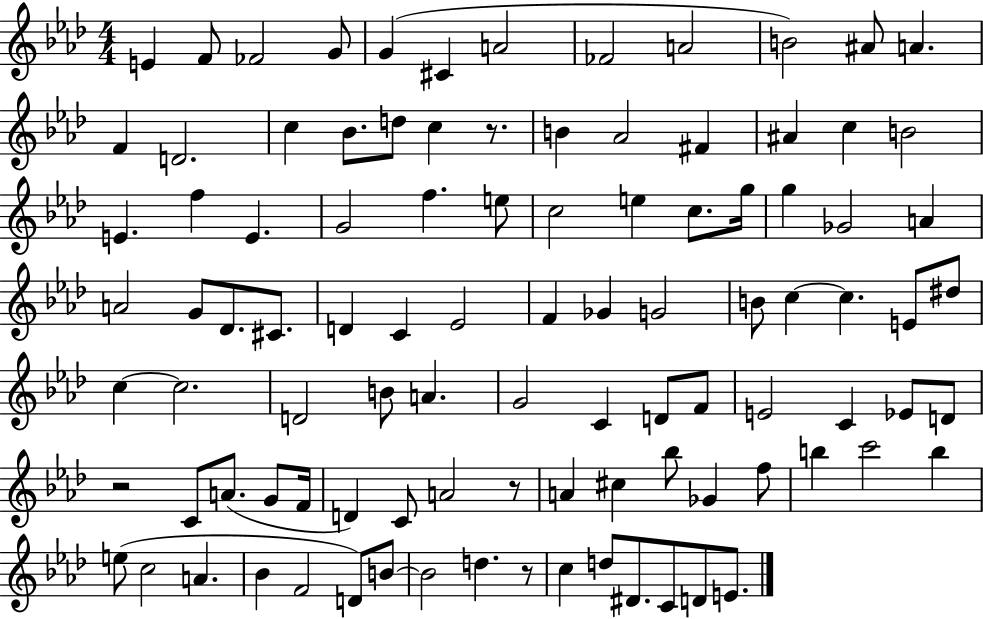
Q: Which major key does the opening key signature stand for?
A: Ab major